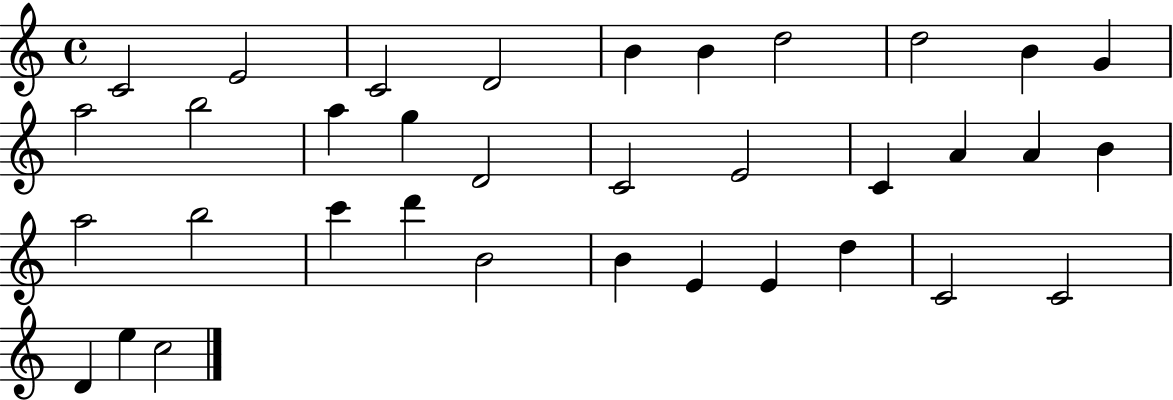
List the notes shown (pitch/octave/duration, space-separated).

C4/h E4/h C4/h D4/h B4/q B4/q D5/h D5/h B4/q G4/q A5/h B5/h A5/q G5/q D4/h C4/h E4/h C4/q A4/q A4/q B4/q A5/h B5/h C6/q D6/q B4/h B4/q E4/q E4/q D5/q C4/h C4/h D4/q E5/q C5/h